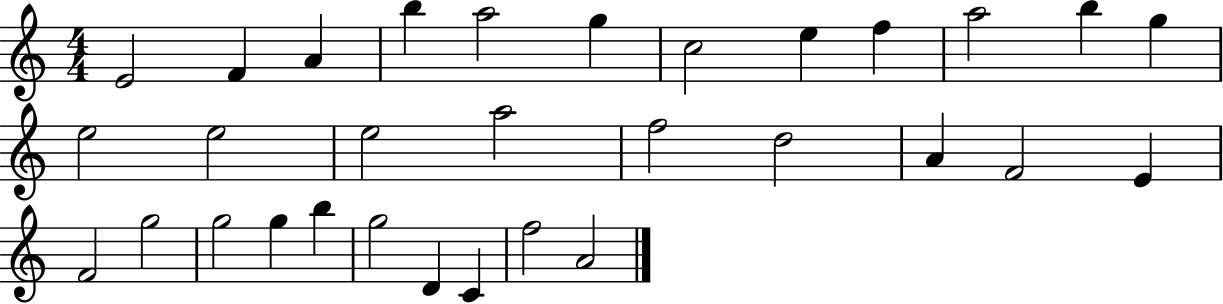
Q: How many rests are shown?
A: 0